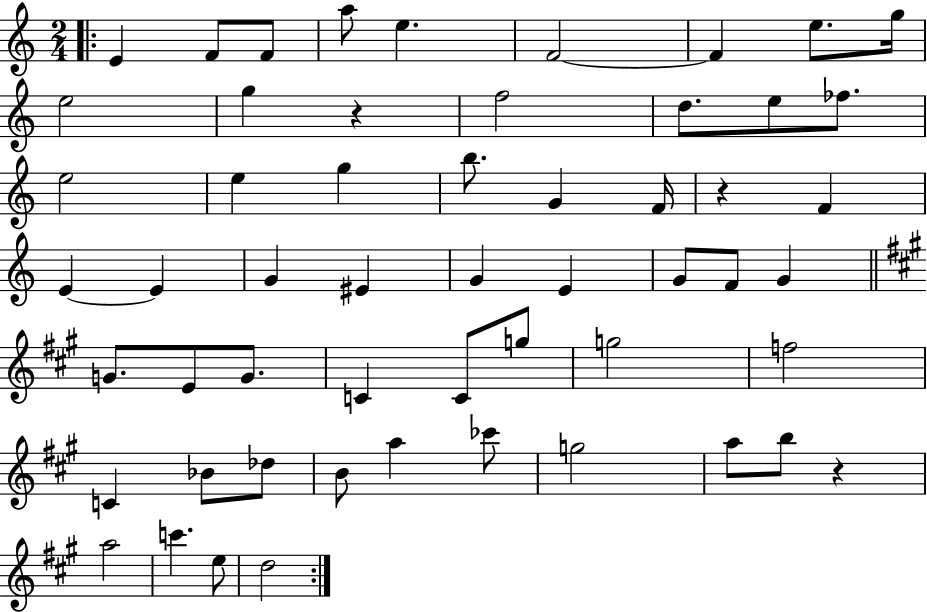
{
  \clef treble
  \numericTimeSignature
  \time 2/4
  \key c \major
  \repeat volta 2 { \bar ".|:" e'4 f'8 f'8 | a''8 e''4. | f'2~ | f'4 e''8. g''16 | \break e''2 | g''4 r4 | f''2 | d''8. e''8 fes''8. | \break e''2 | e''4 g''4 | b''8. g'4 f'16 | r4 f'4 | \break e'4~ e'4 | g'4 eis'4 | g'4 e'4 | g'8 f'8 g'4 | \break \bar "||" \break \key a \major g'8. e'8 g'8. | c'4 c'8 g''8 | g''2 | f''2 | \break c'4 bes'8 des''8 | b'8 a''4 ces'''8 | g''2 | a''8 b''8 r4 | \break a''2 | c'''4. e''8 | d''2 | }
}